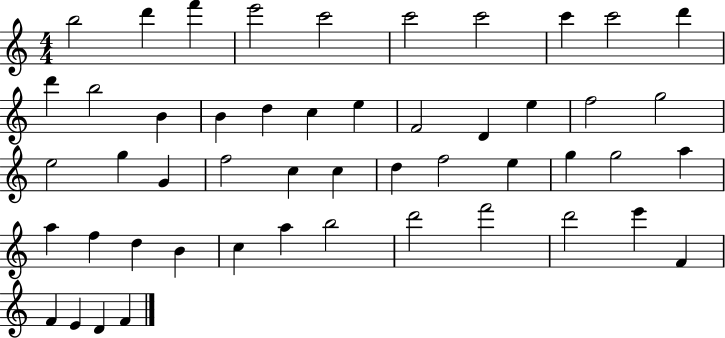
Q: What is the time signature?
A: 4/4